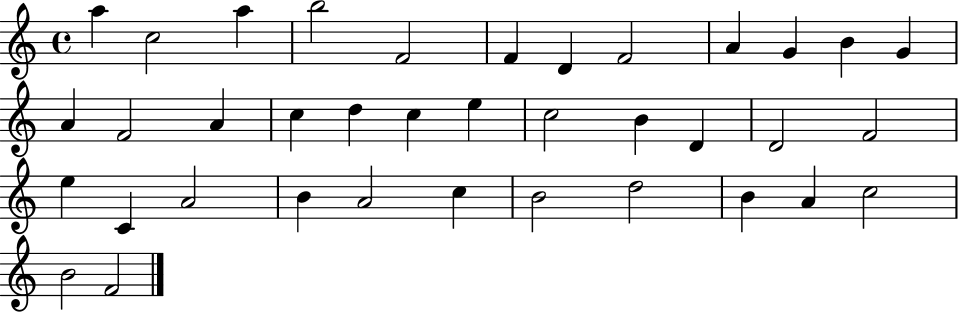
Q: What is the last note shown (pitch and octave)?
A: F4